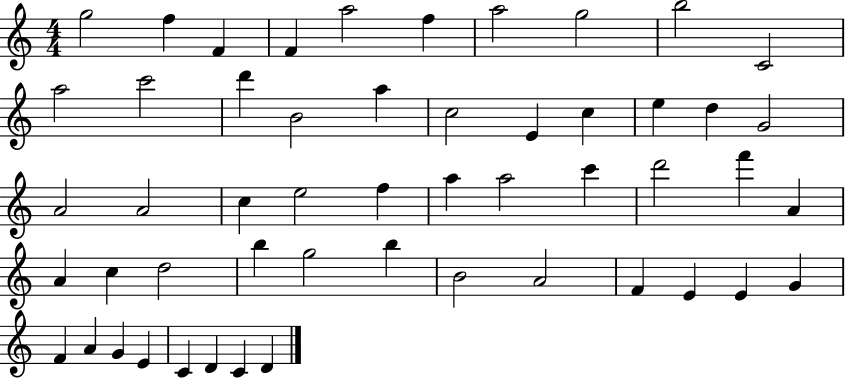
{
  \clef treble
  \numericTimeSignature
  \time 4/4
  \key c \major
  g''2 f''4 f'4 | f'4 a''2 f''4 | a''2 g''2 | b''2 c'2 | \break a''2 c'''2 | d'''4 b'2 a''4 | c''2 e'4 c''4 | e''4 d''4 g'2 | \break a'2 a'2 | c''4 e''2 f''4 | a''4 a''2 c'''4 | d'''2 f'''4 a'4 | \break a'4 c''4 d''2 | b''4 g''2 b''4 | b'2 a'2 | f'4 e'4 e'4 g'4 | \break f'4 a'4 g'4 e'4 | c'4 d'4 c'4 d'4 | \bar "|."
}